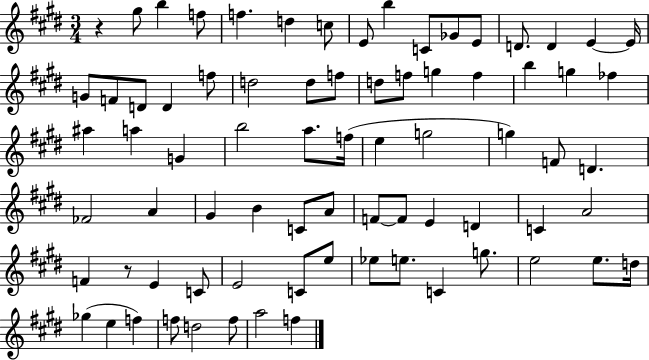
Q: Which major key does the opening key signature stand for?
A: E major